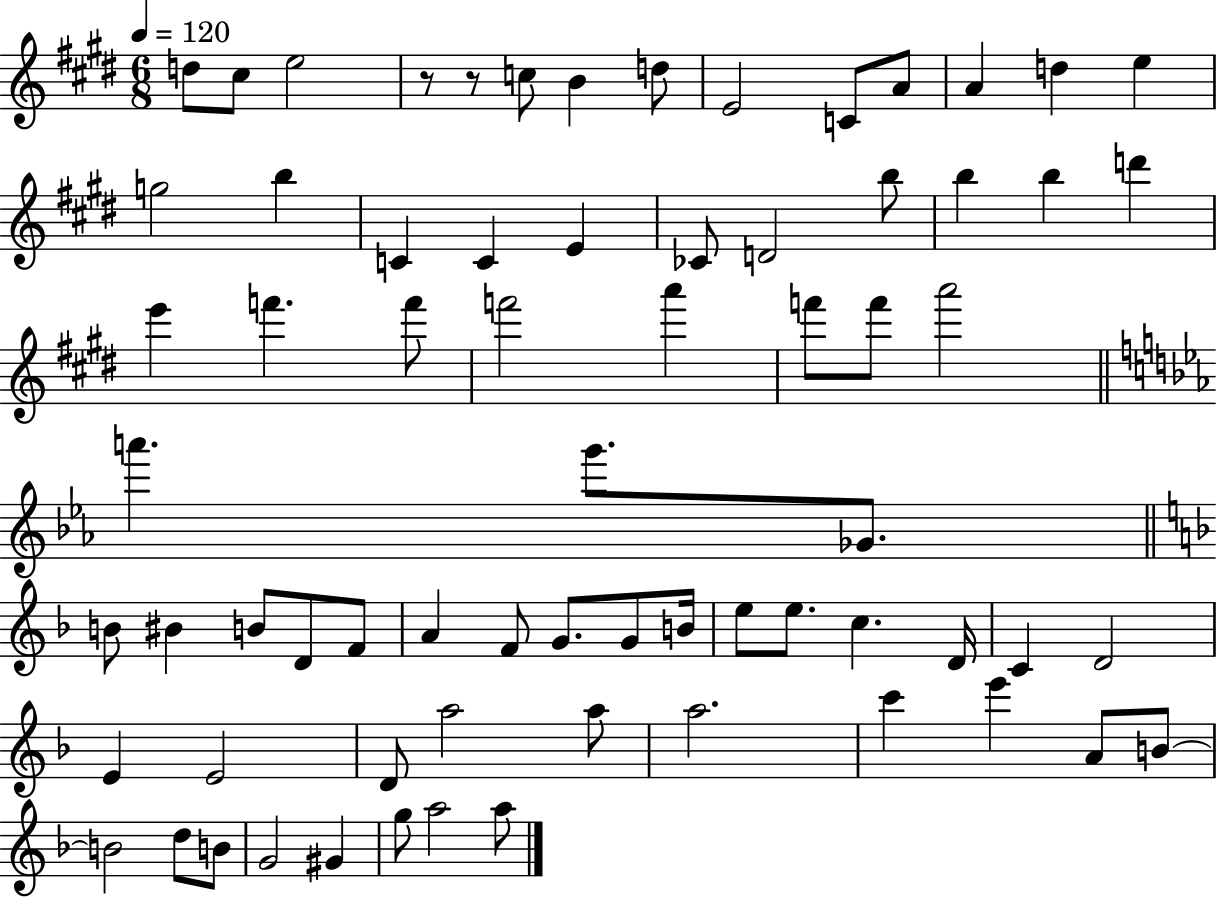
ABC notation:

X:1
T:
M:6/8
L:1/8
Q:1/4=120
K:E
=d c e4 | z z =c B2 =d | E4 =C A | A2 =d2 e2 |
=g4 b2 | =C2 =C2 E2 | _C =D4 b | b2 b2 =d'2 |
e'2 =f'3 =f' | =f'4 a'2 | =f' =f' a'4 ||
K:Eb
=a'3 g'3/2 _G3/2 ||
K:Dm
=B ^B2 =B D F | A2 F G3/2 G =B/2 | e e3/2 c3 D/2 | C2 D4 |
E2 E4 | D a4 a | a6 | c'2 e'2 A =B- |
=B4 d =B | G4 ^G2 | g a4 a |]